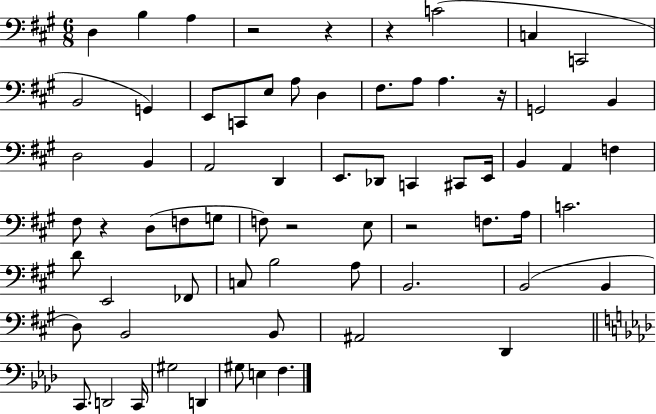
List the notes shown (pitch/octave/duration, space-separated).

D3/q B3/q A3/q R/h R/q R/q C4/h C3/q C2/h B2/h G2/q E2/e C2/e E3/e A3/e D3/q F#3/e. A3/e A3/q. R/s G2/h B2/q D3/h B2/q A2/h D2/q E2/e. Db2/e C2/q C#2/e E2/s B2/q A2/q F3/q F#3/e R/q D3/e F3/e G3/e F3/e R/h E3/e R/h F3/e. A3/s C4/h. D4/e E2/h Fb2/e C3/e B3/h A3/e B2/h. B2/h B2/q D3/e B2/h B2/e A#2/h D2/q C2/e. D2/h C2/s G#3/h D2/q G#3/e E3/q F3/q.